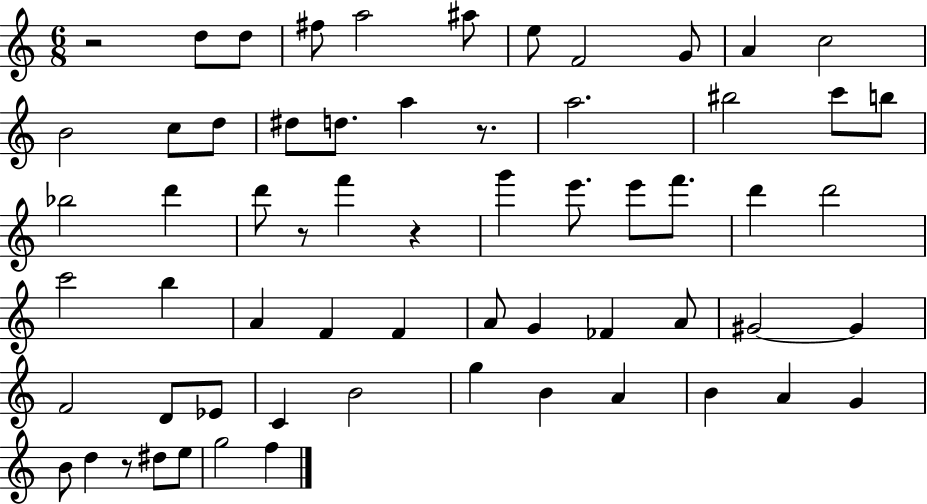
{
  \clef treble
  \numericTimeSignature
  \time 6/8
  \key c \major
  r2 d''8 d''8 | fis''8 a''2 ais''8 | e''8 f'2 g'8 | a'4 c''2 | \break b'2 c''8 d''8 | dis''8 d''8. a''4 r8. | a''2. | bis''2 c'''8 b''8 | \break bes''2 d'''4 | d'''8 r8 f'''4 r4 | g'''4 e'''8. e'''8 f'''8. | d'''4 d'''2 | \break c'''2 b''4 | a'4 f'4 f'4 | a'8 g'4 fes'4 a'8 | gis'2~ gis'4 | \break f'2 d'8 ees'8 | c'4 b'2 | g''4 b'4 a'4 | b'4 a'4 g'4 | \break b'8 d''4 r8 dis''8 e''8 | g''2 f''4 | \bar "|."
}